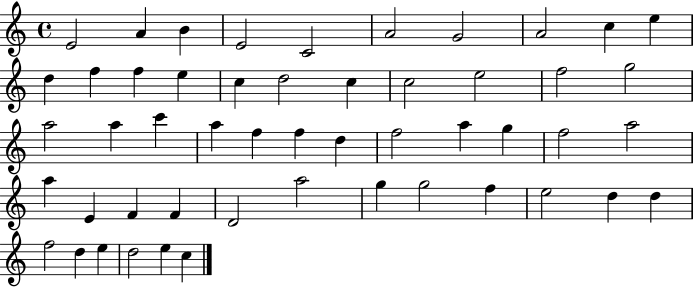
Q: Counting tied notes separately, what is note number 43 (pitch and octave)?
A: E5